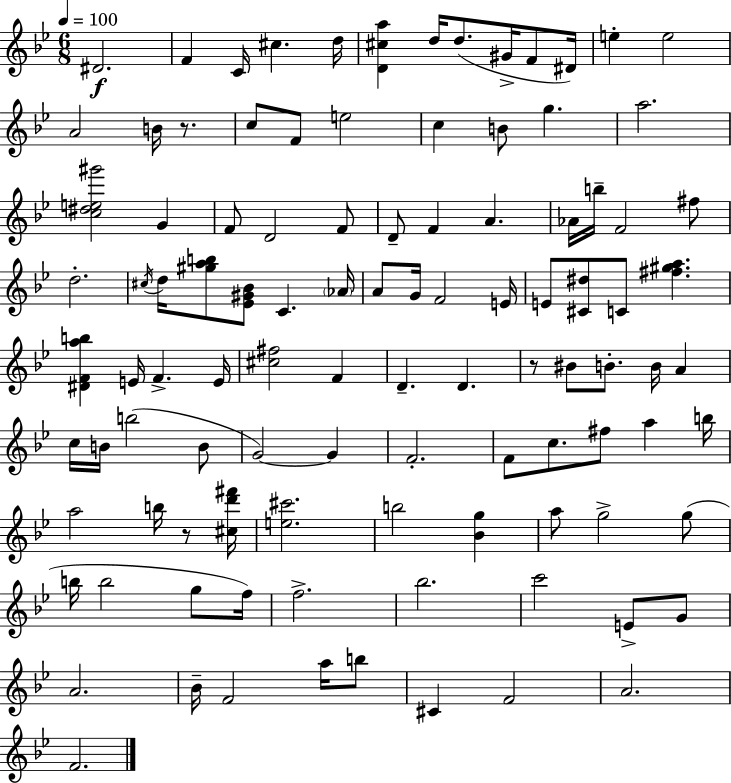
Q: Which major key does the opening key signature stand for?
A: Bb major